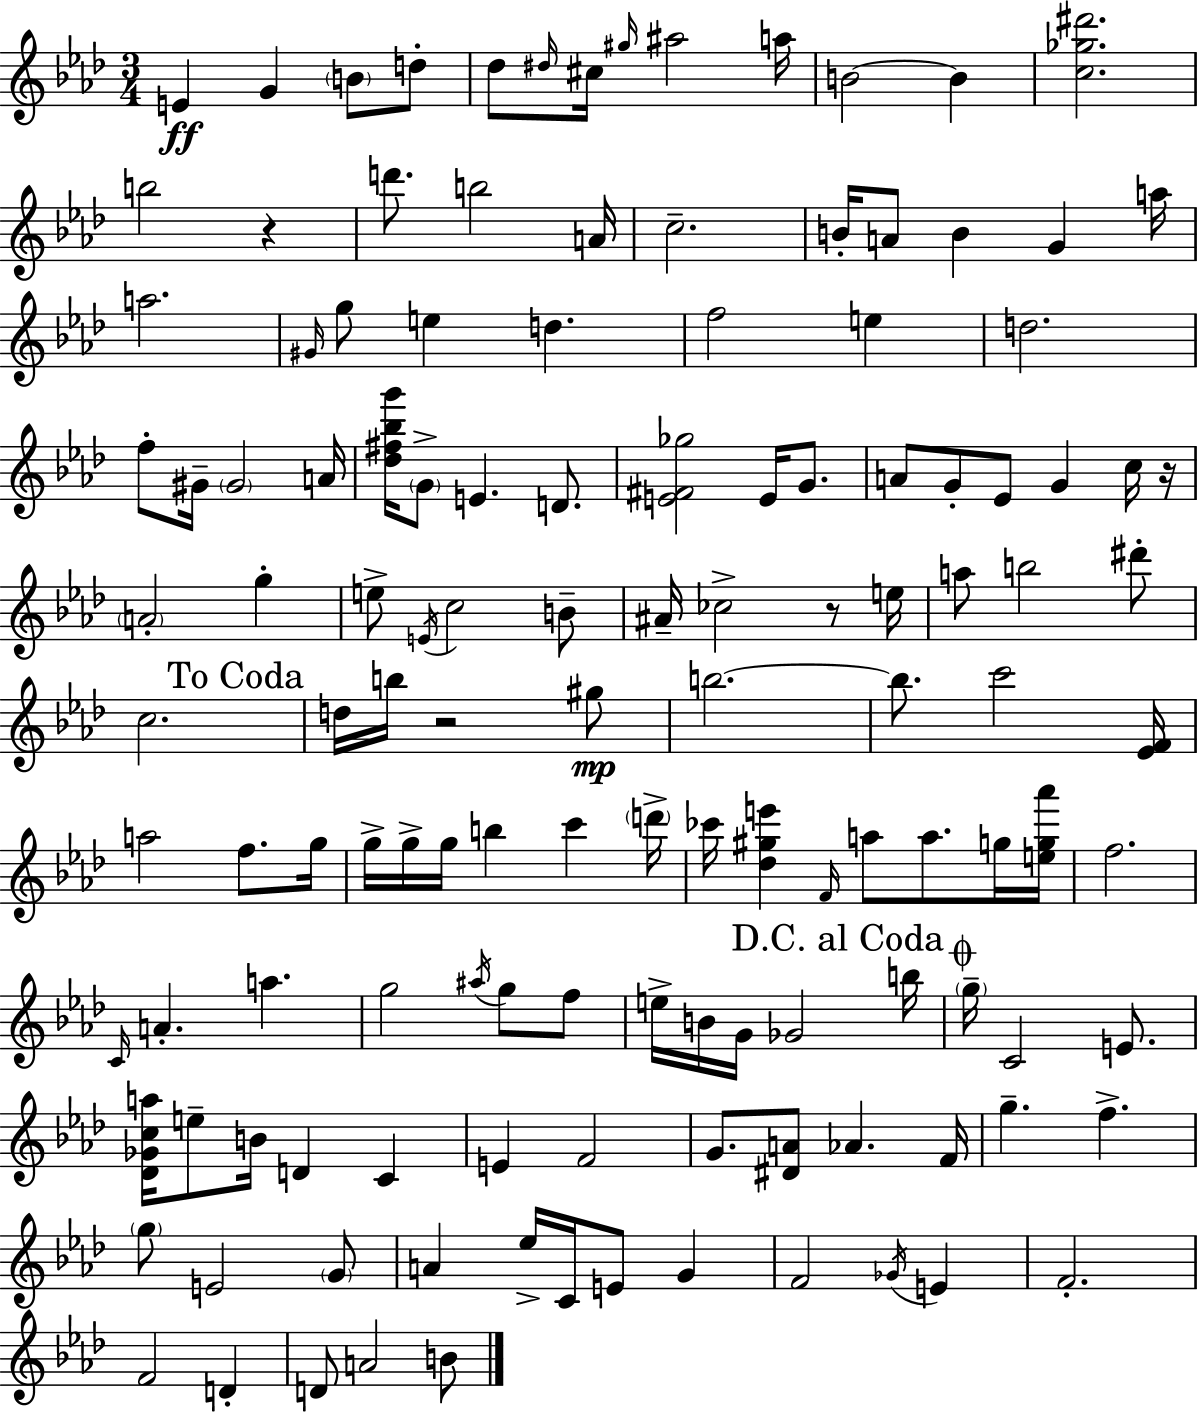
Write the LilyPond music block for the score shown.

{
  \clef treble
  \numericTimeSignature
  \time 3/4
  \key f \minor
  e'4\ff g'4 \parenthesize b'8 d''8-. | des''8 \grace { dis''16 } cis''16 \grace { gis''16 } ais''2 a''16 | b'2~ b'4 | <c'' ges'' dis'''>2. | \break b''2 r4 | d'''8. b''2 a'16 | c''2.-- | b'16-. a'8 b'4 g'4 a''16 | \break a''2. | \grace { gis'16 } g''8 e''4 d''4. | f''2 e''4 | d''2. | \break f''8-. gis'16-- \parenthesize gis'2 a'16 | <des'' fis'' bes'' g'''>16 \parenthesize g'8-> e'4. d'8. | <e' fis' ges''>2 e'16 g'8. | a'8 g'8-. ees'8 g'4 c''16 r16 | \break \parenthesize a'2-. g''4-. | e''8-> \acciaccatura { e'16 } c''2 b'8-- | ais'16-- ces''2-> r8 e''16 | a''8 b''2 dis'''8-. | \break c''2. | \once \override Score.RehearsalMark.break-visibility = #begin-of-line-invisible \once \override Score.RehearsalMark.self-alignment-X = #RIGHT \mark "To Coda" d''16 b''16 r2 gis''8\mp | b''2.~ | b''8. c'''2 <ees' f'>16 | \break a''2 f''8. g''16 | g''16-> g''16-> g''16 b''4 c'''4 \parenthesize d'''16-> | ces'''16 <des'' gis'' e'''>4 \grace { f'16 } a''8 a''8. g''16 <e'' g'' aes'''>16 | f''2. | \break \grace { c'16 } a'4.-. a''4. | g''2 \acciaccatura { ais''16 } g''8 f''8 | e''16-> b'16 g'16 ges'2 b''16 | \once \override Score.RehearsalMark.break-visibility = #begin-of-line-invisible \once \override Score.RehearsalMark.self-alignment-X = #RIGHT \mark "D.C. al Coda" <>^\markup { \musicglyph "scripts.coda" } \parenthesize g''16-- c'2 e'8. | \break <des' ges' c'' a''>16 e''8-- b'16 d'4 c'4 | e'4 f'2 | g'8. <dis' a'>8 aes'4. f'16 | g''4.-- f''4.-> | \break \parenthesize g''8 e'2 \parenthesize g'8 | a'4 ees''16-> c'16 e'8 g'4 | f'2 \acciaccatura { ges'16 } e'4 | f'2.-. | \break f'2 d'4-. | d'8 a'2 b'8 | \bar "|."
}